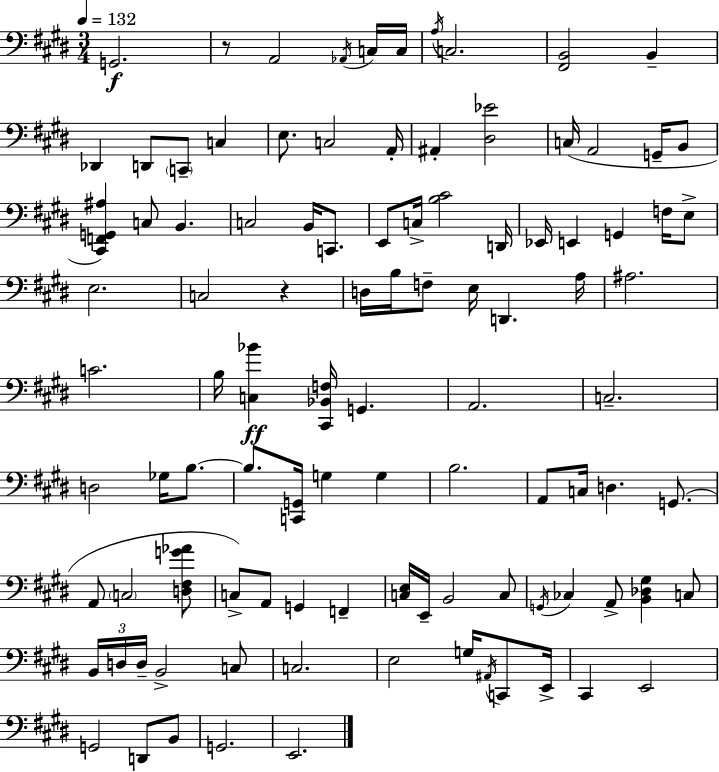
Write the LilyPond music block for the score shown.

{
  \clef bass
  \numericTimeSignature
  \time 3/4
  \key e \major
  \tempo 4 = 132
  g,2.\f | r8 a,2 \acciaccatura { aes,16 } c16 c16 | \acciaccatura { a16 } c2. | <fis, b,>2 b,4-- | \break des,4 d,8 \parenthesize c,8-- c4 | e8. c2 a,16-. | ais,4-. <dis ees'>2 | c16( a,2 g,16-- b,8 | \break <cis, f, g, ais>4) c8 b,4. | c2 b,16 c,8. | e,8 c16-> <b cis'>2 d,16 | ees,16 e,4 g,4 f16 e8-> | \break e2. | c2 r4 | d16 b16 f8-- e16 d,4. a16 | ais2. | \break c'2. | b16 <c bes'>4\ff <cis, bes, f>16 g,4. | a,2. | c2.-- | \break d2 ges16 b8.~ | b8. <c, g,>16 g4 g4 | b2. | a,8 c16 d4. g,8.( | \break a,8 \parenthesize c2 <d fis g' aes'>8 | c8->) a,8 g,4 f,4-- | <c e>16 e,16-- b,2 c8 | \acciaccatura { g,16 } ces4 a,8-> <b, des gis>4 c8 | \break \tuplet 3/2 { b,16 d16 d16-- } b,2-> c8 | c2. | e2 g16 \acciaccatura { ais,16 } c,8 e,16-> | cis,4 e,2 | \break g,2 d,8 b,8 | g,2. | e,2. | \bar "|."
}